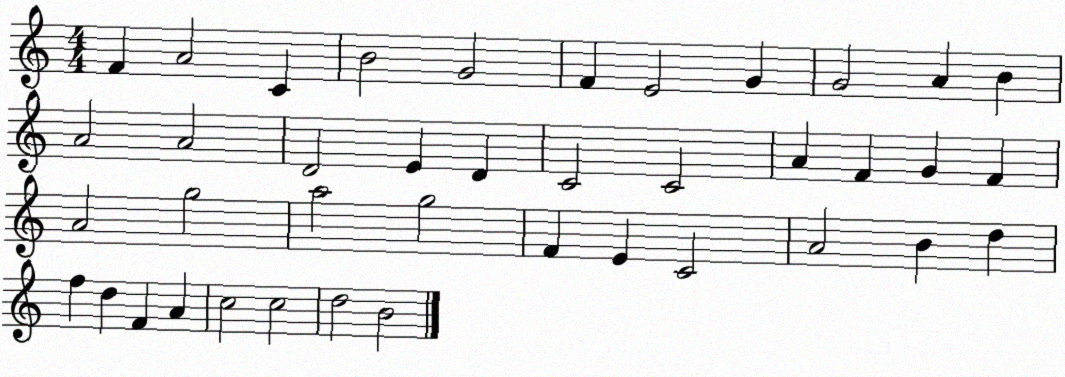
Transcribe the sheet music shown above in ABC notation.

X:1
T:
M:4/4
L:1/8
K:C
F2 A4 C2 | B4 G4 | F2 E4 G2 | G4 A2 B2 |
A4 A4 | D4 E2 D2 | C4 C4 | A2 F2 G2 F2 |
A4 g4 | a4 g4 | F2 E2 C4 | A4 B2 d2 |
f2 d2 F2 A2 | c4 c4 | d4 B4 |]